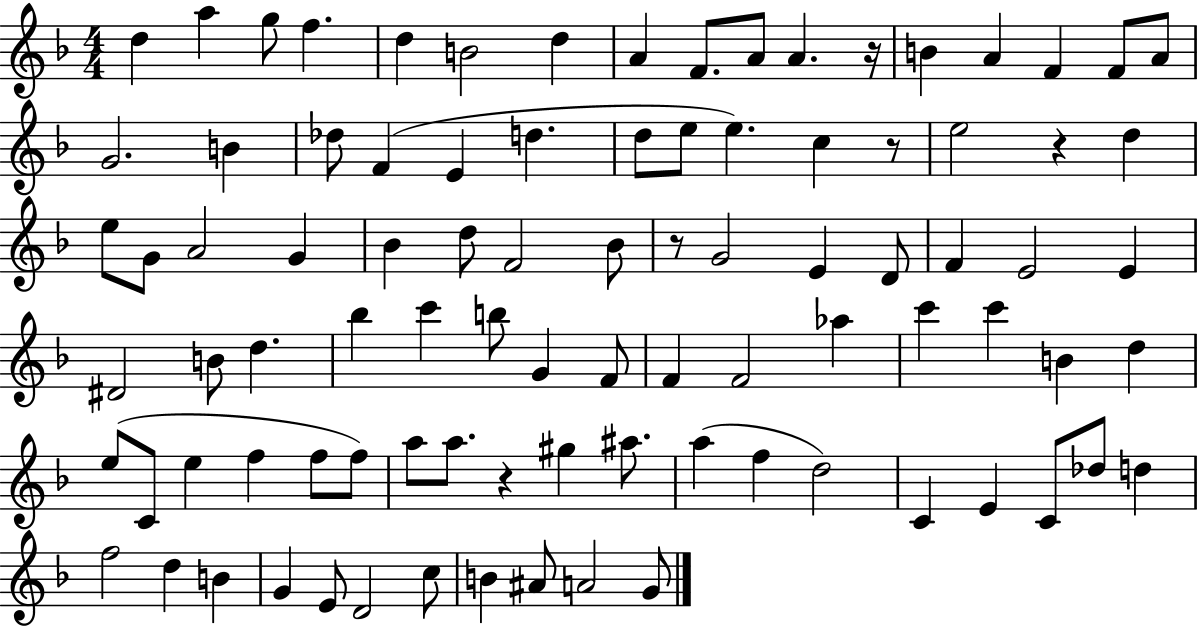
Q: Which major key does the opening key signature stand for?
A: F major